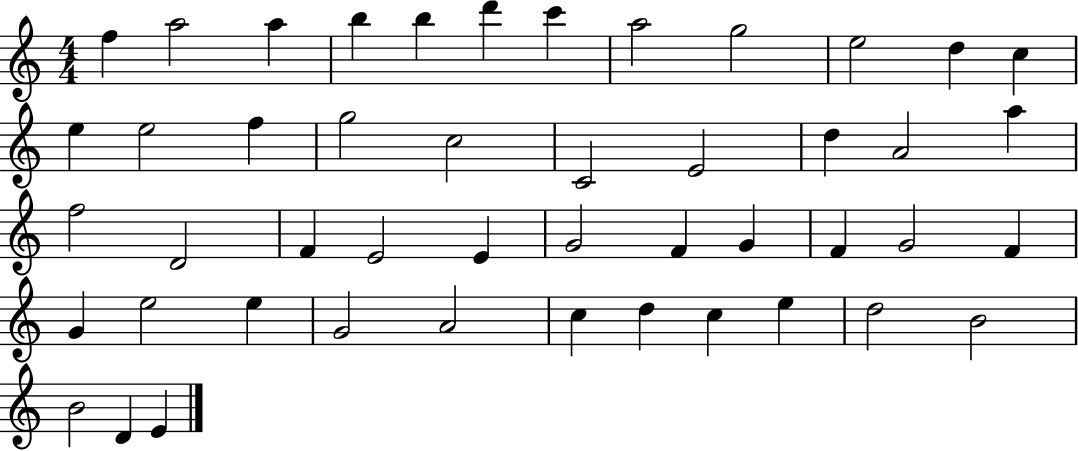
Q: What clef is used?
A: treble